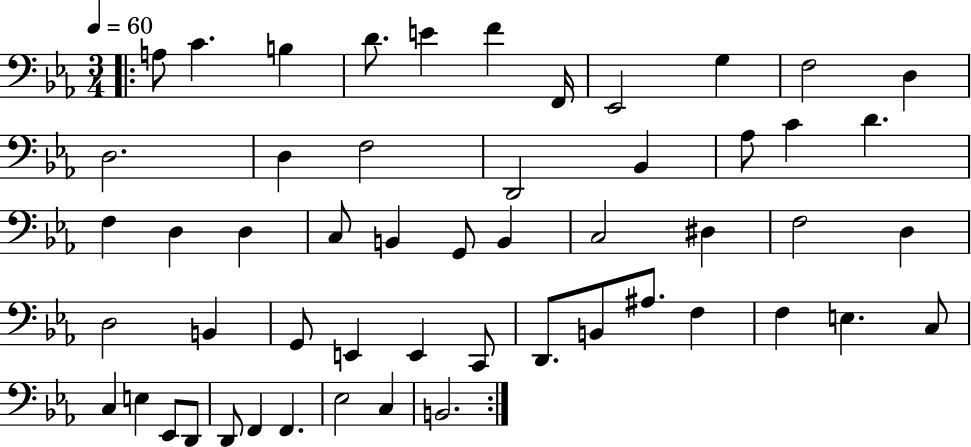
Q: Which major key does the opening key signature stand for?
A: Eb major